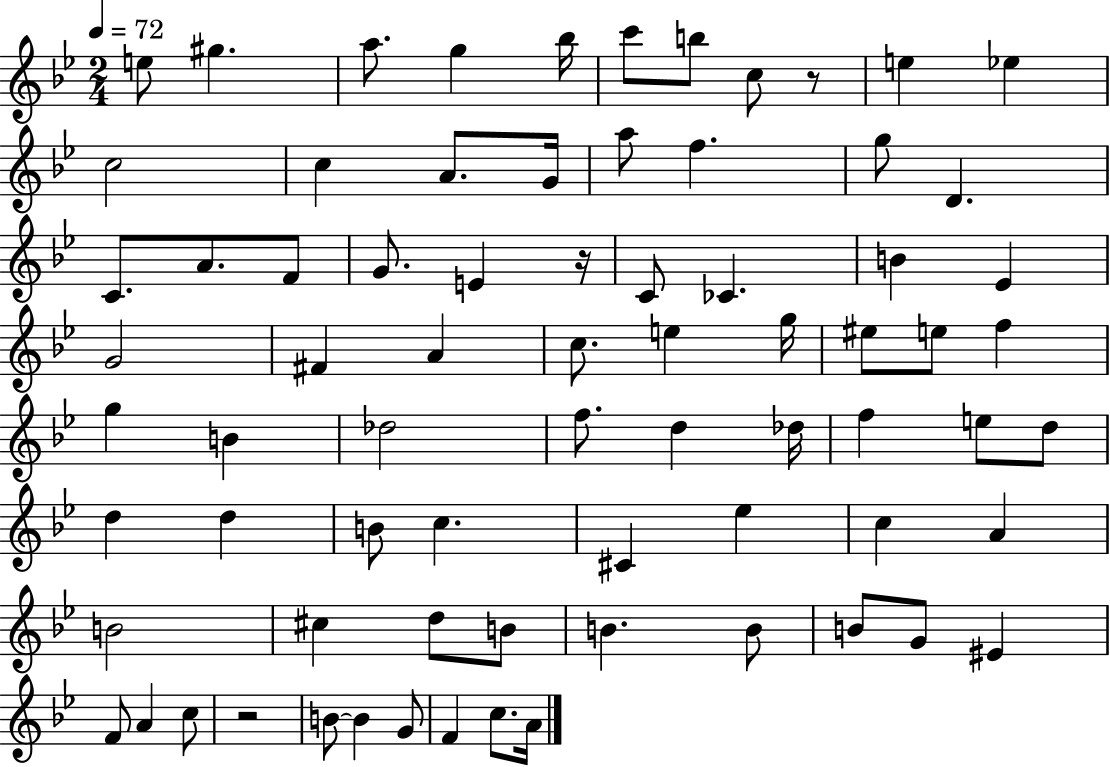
X:1
T:
M:2/4
L:1/8
Q:1/4=72
K:Bb
=e ^g3 | a3/2 g2 b/2 | c' =b c z | =e2 _e2 |
c4 | c2 A3/2 G/2 | a f3 | g D3 |
C3/2 A3/2 F | G3/2 =E2 z/2 | C _C3 | =B2 E2 |
G4 | ^F2 A2 | c3/2 =e2 g/2 | ^e =e f2 |
g2 =B2 | _d4 | f3/2 d2 _d/2 | f2 =e d |
d2 d2 | =B c3 | ^C2 e2 | c2 A2 |
=B4 | ^c2 d =B | =B3 =B | =B G ^E2 |
F A2 c | z4 | =B- =B2 G | F2 c3/2 A/2 |]